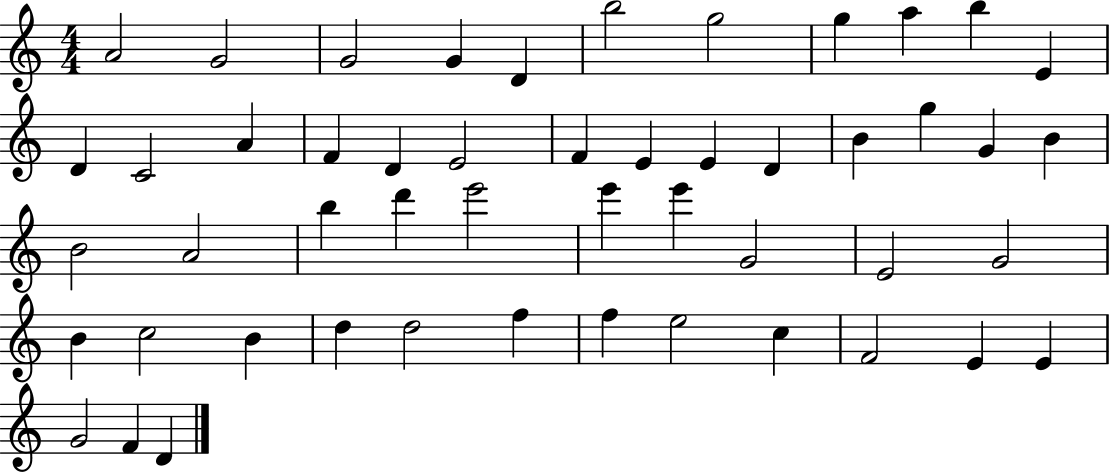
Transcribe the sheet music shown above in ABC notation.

X:1
T:
M:4/4
L:1/8
K:C
A4 G4 | G4 G2 D2 | b4 g4 | g2 a2 b2 E2 |
D2 C4 A2 | F2 D2 E4 | F2 E2 E2 D2 | B2 g2 G2 B2 |
B4 A4 | b2 d'2 e'4 | e'2 e'2 G4 | E4 G4 |
B2 c4 B2 | d2 d4 f2 | f2 e4 c2 | F4 E2 E2 |
G4 F2 D2 |]